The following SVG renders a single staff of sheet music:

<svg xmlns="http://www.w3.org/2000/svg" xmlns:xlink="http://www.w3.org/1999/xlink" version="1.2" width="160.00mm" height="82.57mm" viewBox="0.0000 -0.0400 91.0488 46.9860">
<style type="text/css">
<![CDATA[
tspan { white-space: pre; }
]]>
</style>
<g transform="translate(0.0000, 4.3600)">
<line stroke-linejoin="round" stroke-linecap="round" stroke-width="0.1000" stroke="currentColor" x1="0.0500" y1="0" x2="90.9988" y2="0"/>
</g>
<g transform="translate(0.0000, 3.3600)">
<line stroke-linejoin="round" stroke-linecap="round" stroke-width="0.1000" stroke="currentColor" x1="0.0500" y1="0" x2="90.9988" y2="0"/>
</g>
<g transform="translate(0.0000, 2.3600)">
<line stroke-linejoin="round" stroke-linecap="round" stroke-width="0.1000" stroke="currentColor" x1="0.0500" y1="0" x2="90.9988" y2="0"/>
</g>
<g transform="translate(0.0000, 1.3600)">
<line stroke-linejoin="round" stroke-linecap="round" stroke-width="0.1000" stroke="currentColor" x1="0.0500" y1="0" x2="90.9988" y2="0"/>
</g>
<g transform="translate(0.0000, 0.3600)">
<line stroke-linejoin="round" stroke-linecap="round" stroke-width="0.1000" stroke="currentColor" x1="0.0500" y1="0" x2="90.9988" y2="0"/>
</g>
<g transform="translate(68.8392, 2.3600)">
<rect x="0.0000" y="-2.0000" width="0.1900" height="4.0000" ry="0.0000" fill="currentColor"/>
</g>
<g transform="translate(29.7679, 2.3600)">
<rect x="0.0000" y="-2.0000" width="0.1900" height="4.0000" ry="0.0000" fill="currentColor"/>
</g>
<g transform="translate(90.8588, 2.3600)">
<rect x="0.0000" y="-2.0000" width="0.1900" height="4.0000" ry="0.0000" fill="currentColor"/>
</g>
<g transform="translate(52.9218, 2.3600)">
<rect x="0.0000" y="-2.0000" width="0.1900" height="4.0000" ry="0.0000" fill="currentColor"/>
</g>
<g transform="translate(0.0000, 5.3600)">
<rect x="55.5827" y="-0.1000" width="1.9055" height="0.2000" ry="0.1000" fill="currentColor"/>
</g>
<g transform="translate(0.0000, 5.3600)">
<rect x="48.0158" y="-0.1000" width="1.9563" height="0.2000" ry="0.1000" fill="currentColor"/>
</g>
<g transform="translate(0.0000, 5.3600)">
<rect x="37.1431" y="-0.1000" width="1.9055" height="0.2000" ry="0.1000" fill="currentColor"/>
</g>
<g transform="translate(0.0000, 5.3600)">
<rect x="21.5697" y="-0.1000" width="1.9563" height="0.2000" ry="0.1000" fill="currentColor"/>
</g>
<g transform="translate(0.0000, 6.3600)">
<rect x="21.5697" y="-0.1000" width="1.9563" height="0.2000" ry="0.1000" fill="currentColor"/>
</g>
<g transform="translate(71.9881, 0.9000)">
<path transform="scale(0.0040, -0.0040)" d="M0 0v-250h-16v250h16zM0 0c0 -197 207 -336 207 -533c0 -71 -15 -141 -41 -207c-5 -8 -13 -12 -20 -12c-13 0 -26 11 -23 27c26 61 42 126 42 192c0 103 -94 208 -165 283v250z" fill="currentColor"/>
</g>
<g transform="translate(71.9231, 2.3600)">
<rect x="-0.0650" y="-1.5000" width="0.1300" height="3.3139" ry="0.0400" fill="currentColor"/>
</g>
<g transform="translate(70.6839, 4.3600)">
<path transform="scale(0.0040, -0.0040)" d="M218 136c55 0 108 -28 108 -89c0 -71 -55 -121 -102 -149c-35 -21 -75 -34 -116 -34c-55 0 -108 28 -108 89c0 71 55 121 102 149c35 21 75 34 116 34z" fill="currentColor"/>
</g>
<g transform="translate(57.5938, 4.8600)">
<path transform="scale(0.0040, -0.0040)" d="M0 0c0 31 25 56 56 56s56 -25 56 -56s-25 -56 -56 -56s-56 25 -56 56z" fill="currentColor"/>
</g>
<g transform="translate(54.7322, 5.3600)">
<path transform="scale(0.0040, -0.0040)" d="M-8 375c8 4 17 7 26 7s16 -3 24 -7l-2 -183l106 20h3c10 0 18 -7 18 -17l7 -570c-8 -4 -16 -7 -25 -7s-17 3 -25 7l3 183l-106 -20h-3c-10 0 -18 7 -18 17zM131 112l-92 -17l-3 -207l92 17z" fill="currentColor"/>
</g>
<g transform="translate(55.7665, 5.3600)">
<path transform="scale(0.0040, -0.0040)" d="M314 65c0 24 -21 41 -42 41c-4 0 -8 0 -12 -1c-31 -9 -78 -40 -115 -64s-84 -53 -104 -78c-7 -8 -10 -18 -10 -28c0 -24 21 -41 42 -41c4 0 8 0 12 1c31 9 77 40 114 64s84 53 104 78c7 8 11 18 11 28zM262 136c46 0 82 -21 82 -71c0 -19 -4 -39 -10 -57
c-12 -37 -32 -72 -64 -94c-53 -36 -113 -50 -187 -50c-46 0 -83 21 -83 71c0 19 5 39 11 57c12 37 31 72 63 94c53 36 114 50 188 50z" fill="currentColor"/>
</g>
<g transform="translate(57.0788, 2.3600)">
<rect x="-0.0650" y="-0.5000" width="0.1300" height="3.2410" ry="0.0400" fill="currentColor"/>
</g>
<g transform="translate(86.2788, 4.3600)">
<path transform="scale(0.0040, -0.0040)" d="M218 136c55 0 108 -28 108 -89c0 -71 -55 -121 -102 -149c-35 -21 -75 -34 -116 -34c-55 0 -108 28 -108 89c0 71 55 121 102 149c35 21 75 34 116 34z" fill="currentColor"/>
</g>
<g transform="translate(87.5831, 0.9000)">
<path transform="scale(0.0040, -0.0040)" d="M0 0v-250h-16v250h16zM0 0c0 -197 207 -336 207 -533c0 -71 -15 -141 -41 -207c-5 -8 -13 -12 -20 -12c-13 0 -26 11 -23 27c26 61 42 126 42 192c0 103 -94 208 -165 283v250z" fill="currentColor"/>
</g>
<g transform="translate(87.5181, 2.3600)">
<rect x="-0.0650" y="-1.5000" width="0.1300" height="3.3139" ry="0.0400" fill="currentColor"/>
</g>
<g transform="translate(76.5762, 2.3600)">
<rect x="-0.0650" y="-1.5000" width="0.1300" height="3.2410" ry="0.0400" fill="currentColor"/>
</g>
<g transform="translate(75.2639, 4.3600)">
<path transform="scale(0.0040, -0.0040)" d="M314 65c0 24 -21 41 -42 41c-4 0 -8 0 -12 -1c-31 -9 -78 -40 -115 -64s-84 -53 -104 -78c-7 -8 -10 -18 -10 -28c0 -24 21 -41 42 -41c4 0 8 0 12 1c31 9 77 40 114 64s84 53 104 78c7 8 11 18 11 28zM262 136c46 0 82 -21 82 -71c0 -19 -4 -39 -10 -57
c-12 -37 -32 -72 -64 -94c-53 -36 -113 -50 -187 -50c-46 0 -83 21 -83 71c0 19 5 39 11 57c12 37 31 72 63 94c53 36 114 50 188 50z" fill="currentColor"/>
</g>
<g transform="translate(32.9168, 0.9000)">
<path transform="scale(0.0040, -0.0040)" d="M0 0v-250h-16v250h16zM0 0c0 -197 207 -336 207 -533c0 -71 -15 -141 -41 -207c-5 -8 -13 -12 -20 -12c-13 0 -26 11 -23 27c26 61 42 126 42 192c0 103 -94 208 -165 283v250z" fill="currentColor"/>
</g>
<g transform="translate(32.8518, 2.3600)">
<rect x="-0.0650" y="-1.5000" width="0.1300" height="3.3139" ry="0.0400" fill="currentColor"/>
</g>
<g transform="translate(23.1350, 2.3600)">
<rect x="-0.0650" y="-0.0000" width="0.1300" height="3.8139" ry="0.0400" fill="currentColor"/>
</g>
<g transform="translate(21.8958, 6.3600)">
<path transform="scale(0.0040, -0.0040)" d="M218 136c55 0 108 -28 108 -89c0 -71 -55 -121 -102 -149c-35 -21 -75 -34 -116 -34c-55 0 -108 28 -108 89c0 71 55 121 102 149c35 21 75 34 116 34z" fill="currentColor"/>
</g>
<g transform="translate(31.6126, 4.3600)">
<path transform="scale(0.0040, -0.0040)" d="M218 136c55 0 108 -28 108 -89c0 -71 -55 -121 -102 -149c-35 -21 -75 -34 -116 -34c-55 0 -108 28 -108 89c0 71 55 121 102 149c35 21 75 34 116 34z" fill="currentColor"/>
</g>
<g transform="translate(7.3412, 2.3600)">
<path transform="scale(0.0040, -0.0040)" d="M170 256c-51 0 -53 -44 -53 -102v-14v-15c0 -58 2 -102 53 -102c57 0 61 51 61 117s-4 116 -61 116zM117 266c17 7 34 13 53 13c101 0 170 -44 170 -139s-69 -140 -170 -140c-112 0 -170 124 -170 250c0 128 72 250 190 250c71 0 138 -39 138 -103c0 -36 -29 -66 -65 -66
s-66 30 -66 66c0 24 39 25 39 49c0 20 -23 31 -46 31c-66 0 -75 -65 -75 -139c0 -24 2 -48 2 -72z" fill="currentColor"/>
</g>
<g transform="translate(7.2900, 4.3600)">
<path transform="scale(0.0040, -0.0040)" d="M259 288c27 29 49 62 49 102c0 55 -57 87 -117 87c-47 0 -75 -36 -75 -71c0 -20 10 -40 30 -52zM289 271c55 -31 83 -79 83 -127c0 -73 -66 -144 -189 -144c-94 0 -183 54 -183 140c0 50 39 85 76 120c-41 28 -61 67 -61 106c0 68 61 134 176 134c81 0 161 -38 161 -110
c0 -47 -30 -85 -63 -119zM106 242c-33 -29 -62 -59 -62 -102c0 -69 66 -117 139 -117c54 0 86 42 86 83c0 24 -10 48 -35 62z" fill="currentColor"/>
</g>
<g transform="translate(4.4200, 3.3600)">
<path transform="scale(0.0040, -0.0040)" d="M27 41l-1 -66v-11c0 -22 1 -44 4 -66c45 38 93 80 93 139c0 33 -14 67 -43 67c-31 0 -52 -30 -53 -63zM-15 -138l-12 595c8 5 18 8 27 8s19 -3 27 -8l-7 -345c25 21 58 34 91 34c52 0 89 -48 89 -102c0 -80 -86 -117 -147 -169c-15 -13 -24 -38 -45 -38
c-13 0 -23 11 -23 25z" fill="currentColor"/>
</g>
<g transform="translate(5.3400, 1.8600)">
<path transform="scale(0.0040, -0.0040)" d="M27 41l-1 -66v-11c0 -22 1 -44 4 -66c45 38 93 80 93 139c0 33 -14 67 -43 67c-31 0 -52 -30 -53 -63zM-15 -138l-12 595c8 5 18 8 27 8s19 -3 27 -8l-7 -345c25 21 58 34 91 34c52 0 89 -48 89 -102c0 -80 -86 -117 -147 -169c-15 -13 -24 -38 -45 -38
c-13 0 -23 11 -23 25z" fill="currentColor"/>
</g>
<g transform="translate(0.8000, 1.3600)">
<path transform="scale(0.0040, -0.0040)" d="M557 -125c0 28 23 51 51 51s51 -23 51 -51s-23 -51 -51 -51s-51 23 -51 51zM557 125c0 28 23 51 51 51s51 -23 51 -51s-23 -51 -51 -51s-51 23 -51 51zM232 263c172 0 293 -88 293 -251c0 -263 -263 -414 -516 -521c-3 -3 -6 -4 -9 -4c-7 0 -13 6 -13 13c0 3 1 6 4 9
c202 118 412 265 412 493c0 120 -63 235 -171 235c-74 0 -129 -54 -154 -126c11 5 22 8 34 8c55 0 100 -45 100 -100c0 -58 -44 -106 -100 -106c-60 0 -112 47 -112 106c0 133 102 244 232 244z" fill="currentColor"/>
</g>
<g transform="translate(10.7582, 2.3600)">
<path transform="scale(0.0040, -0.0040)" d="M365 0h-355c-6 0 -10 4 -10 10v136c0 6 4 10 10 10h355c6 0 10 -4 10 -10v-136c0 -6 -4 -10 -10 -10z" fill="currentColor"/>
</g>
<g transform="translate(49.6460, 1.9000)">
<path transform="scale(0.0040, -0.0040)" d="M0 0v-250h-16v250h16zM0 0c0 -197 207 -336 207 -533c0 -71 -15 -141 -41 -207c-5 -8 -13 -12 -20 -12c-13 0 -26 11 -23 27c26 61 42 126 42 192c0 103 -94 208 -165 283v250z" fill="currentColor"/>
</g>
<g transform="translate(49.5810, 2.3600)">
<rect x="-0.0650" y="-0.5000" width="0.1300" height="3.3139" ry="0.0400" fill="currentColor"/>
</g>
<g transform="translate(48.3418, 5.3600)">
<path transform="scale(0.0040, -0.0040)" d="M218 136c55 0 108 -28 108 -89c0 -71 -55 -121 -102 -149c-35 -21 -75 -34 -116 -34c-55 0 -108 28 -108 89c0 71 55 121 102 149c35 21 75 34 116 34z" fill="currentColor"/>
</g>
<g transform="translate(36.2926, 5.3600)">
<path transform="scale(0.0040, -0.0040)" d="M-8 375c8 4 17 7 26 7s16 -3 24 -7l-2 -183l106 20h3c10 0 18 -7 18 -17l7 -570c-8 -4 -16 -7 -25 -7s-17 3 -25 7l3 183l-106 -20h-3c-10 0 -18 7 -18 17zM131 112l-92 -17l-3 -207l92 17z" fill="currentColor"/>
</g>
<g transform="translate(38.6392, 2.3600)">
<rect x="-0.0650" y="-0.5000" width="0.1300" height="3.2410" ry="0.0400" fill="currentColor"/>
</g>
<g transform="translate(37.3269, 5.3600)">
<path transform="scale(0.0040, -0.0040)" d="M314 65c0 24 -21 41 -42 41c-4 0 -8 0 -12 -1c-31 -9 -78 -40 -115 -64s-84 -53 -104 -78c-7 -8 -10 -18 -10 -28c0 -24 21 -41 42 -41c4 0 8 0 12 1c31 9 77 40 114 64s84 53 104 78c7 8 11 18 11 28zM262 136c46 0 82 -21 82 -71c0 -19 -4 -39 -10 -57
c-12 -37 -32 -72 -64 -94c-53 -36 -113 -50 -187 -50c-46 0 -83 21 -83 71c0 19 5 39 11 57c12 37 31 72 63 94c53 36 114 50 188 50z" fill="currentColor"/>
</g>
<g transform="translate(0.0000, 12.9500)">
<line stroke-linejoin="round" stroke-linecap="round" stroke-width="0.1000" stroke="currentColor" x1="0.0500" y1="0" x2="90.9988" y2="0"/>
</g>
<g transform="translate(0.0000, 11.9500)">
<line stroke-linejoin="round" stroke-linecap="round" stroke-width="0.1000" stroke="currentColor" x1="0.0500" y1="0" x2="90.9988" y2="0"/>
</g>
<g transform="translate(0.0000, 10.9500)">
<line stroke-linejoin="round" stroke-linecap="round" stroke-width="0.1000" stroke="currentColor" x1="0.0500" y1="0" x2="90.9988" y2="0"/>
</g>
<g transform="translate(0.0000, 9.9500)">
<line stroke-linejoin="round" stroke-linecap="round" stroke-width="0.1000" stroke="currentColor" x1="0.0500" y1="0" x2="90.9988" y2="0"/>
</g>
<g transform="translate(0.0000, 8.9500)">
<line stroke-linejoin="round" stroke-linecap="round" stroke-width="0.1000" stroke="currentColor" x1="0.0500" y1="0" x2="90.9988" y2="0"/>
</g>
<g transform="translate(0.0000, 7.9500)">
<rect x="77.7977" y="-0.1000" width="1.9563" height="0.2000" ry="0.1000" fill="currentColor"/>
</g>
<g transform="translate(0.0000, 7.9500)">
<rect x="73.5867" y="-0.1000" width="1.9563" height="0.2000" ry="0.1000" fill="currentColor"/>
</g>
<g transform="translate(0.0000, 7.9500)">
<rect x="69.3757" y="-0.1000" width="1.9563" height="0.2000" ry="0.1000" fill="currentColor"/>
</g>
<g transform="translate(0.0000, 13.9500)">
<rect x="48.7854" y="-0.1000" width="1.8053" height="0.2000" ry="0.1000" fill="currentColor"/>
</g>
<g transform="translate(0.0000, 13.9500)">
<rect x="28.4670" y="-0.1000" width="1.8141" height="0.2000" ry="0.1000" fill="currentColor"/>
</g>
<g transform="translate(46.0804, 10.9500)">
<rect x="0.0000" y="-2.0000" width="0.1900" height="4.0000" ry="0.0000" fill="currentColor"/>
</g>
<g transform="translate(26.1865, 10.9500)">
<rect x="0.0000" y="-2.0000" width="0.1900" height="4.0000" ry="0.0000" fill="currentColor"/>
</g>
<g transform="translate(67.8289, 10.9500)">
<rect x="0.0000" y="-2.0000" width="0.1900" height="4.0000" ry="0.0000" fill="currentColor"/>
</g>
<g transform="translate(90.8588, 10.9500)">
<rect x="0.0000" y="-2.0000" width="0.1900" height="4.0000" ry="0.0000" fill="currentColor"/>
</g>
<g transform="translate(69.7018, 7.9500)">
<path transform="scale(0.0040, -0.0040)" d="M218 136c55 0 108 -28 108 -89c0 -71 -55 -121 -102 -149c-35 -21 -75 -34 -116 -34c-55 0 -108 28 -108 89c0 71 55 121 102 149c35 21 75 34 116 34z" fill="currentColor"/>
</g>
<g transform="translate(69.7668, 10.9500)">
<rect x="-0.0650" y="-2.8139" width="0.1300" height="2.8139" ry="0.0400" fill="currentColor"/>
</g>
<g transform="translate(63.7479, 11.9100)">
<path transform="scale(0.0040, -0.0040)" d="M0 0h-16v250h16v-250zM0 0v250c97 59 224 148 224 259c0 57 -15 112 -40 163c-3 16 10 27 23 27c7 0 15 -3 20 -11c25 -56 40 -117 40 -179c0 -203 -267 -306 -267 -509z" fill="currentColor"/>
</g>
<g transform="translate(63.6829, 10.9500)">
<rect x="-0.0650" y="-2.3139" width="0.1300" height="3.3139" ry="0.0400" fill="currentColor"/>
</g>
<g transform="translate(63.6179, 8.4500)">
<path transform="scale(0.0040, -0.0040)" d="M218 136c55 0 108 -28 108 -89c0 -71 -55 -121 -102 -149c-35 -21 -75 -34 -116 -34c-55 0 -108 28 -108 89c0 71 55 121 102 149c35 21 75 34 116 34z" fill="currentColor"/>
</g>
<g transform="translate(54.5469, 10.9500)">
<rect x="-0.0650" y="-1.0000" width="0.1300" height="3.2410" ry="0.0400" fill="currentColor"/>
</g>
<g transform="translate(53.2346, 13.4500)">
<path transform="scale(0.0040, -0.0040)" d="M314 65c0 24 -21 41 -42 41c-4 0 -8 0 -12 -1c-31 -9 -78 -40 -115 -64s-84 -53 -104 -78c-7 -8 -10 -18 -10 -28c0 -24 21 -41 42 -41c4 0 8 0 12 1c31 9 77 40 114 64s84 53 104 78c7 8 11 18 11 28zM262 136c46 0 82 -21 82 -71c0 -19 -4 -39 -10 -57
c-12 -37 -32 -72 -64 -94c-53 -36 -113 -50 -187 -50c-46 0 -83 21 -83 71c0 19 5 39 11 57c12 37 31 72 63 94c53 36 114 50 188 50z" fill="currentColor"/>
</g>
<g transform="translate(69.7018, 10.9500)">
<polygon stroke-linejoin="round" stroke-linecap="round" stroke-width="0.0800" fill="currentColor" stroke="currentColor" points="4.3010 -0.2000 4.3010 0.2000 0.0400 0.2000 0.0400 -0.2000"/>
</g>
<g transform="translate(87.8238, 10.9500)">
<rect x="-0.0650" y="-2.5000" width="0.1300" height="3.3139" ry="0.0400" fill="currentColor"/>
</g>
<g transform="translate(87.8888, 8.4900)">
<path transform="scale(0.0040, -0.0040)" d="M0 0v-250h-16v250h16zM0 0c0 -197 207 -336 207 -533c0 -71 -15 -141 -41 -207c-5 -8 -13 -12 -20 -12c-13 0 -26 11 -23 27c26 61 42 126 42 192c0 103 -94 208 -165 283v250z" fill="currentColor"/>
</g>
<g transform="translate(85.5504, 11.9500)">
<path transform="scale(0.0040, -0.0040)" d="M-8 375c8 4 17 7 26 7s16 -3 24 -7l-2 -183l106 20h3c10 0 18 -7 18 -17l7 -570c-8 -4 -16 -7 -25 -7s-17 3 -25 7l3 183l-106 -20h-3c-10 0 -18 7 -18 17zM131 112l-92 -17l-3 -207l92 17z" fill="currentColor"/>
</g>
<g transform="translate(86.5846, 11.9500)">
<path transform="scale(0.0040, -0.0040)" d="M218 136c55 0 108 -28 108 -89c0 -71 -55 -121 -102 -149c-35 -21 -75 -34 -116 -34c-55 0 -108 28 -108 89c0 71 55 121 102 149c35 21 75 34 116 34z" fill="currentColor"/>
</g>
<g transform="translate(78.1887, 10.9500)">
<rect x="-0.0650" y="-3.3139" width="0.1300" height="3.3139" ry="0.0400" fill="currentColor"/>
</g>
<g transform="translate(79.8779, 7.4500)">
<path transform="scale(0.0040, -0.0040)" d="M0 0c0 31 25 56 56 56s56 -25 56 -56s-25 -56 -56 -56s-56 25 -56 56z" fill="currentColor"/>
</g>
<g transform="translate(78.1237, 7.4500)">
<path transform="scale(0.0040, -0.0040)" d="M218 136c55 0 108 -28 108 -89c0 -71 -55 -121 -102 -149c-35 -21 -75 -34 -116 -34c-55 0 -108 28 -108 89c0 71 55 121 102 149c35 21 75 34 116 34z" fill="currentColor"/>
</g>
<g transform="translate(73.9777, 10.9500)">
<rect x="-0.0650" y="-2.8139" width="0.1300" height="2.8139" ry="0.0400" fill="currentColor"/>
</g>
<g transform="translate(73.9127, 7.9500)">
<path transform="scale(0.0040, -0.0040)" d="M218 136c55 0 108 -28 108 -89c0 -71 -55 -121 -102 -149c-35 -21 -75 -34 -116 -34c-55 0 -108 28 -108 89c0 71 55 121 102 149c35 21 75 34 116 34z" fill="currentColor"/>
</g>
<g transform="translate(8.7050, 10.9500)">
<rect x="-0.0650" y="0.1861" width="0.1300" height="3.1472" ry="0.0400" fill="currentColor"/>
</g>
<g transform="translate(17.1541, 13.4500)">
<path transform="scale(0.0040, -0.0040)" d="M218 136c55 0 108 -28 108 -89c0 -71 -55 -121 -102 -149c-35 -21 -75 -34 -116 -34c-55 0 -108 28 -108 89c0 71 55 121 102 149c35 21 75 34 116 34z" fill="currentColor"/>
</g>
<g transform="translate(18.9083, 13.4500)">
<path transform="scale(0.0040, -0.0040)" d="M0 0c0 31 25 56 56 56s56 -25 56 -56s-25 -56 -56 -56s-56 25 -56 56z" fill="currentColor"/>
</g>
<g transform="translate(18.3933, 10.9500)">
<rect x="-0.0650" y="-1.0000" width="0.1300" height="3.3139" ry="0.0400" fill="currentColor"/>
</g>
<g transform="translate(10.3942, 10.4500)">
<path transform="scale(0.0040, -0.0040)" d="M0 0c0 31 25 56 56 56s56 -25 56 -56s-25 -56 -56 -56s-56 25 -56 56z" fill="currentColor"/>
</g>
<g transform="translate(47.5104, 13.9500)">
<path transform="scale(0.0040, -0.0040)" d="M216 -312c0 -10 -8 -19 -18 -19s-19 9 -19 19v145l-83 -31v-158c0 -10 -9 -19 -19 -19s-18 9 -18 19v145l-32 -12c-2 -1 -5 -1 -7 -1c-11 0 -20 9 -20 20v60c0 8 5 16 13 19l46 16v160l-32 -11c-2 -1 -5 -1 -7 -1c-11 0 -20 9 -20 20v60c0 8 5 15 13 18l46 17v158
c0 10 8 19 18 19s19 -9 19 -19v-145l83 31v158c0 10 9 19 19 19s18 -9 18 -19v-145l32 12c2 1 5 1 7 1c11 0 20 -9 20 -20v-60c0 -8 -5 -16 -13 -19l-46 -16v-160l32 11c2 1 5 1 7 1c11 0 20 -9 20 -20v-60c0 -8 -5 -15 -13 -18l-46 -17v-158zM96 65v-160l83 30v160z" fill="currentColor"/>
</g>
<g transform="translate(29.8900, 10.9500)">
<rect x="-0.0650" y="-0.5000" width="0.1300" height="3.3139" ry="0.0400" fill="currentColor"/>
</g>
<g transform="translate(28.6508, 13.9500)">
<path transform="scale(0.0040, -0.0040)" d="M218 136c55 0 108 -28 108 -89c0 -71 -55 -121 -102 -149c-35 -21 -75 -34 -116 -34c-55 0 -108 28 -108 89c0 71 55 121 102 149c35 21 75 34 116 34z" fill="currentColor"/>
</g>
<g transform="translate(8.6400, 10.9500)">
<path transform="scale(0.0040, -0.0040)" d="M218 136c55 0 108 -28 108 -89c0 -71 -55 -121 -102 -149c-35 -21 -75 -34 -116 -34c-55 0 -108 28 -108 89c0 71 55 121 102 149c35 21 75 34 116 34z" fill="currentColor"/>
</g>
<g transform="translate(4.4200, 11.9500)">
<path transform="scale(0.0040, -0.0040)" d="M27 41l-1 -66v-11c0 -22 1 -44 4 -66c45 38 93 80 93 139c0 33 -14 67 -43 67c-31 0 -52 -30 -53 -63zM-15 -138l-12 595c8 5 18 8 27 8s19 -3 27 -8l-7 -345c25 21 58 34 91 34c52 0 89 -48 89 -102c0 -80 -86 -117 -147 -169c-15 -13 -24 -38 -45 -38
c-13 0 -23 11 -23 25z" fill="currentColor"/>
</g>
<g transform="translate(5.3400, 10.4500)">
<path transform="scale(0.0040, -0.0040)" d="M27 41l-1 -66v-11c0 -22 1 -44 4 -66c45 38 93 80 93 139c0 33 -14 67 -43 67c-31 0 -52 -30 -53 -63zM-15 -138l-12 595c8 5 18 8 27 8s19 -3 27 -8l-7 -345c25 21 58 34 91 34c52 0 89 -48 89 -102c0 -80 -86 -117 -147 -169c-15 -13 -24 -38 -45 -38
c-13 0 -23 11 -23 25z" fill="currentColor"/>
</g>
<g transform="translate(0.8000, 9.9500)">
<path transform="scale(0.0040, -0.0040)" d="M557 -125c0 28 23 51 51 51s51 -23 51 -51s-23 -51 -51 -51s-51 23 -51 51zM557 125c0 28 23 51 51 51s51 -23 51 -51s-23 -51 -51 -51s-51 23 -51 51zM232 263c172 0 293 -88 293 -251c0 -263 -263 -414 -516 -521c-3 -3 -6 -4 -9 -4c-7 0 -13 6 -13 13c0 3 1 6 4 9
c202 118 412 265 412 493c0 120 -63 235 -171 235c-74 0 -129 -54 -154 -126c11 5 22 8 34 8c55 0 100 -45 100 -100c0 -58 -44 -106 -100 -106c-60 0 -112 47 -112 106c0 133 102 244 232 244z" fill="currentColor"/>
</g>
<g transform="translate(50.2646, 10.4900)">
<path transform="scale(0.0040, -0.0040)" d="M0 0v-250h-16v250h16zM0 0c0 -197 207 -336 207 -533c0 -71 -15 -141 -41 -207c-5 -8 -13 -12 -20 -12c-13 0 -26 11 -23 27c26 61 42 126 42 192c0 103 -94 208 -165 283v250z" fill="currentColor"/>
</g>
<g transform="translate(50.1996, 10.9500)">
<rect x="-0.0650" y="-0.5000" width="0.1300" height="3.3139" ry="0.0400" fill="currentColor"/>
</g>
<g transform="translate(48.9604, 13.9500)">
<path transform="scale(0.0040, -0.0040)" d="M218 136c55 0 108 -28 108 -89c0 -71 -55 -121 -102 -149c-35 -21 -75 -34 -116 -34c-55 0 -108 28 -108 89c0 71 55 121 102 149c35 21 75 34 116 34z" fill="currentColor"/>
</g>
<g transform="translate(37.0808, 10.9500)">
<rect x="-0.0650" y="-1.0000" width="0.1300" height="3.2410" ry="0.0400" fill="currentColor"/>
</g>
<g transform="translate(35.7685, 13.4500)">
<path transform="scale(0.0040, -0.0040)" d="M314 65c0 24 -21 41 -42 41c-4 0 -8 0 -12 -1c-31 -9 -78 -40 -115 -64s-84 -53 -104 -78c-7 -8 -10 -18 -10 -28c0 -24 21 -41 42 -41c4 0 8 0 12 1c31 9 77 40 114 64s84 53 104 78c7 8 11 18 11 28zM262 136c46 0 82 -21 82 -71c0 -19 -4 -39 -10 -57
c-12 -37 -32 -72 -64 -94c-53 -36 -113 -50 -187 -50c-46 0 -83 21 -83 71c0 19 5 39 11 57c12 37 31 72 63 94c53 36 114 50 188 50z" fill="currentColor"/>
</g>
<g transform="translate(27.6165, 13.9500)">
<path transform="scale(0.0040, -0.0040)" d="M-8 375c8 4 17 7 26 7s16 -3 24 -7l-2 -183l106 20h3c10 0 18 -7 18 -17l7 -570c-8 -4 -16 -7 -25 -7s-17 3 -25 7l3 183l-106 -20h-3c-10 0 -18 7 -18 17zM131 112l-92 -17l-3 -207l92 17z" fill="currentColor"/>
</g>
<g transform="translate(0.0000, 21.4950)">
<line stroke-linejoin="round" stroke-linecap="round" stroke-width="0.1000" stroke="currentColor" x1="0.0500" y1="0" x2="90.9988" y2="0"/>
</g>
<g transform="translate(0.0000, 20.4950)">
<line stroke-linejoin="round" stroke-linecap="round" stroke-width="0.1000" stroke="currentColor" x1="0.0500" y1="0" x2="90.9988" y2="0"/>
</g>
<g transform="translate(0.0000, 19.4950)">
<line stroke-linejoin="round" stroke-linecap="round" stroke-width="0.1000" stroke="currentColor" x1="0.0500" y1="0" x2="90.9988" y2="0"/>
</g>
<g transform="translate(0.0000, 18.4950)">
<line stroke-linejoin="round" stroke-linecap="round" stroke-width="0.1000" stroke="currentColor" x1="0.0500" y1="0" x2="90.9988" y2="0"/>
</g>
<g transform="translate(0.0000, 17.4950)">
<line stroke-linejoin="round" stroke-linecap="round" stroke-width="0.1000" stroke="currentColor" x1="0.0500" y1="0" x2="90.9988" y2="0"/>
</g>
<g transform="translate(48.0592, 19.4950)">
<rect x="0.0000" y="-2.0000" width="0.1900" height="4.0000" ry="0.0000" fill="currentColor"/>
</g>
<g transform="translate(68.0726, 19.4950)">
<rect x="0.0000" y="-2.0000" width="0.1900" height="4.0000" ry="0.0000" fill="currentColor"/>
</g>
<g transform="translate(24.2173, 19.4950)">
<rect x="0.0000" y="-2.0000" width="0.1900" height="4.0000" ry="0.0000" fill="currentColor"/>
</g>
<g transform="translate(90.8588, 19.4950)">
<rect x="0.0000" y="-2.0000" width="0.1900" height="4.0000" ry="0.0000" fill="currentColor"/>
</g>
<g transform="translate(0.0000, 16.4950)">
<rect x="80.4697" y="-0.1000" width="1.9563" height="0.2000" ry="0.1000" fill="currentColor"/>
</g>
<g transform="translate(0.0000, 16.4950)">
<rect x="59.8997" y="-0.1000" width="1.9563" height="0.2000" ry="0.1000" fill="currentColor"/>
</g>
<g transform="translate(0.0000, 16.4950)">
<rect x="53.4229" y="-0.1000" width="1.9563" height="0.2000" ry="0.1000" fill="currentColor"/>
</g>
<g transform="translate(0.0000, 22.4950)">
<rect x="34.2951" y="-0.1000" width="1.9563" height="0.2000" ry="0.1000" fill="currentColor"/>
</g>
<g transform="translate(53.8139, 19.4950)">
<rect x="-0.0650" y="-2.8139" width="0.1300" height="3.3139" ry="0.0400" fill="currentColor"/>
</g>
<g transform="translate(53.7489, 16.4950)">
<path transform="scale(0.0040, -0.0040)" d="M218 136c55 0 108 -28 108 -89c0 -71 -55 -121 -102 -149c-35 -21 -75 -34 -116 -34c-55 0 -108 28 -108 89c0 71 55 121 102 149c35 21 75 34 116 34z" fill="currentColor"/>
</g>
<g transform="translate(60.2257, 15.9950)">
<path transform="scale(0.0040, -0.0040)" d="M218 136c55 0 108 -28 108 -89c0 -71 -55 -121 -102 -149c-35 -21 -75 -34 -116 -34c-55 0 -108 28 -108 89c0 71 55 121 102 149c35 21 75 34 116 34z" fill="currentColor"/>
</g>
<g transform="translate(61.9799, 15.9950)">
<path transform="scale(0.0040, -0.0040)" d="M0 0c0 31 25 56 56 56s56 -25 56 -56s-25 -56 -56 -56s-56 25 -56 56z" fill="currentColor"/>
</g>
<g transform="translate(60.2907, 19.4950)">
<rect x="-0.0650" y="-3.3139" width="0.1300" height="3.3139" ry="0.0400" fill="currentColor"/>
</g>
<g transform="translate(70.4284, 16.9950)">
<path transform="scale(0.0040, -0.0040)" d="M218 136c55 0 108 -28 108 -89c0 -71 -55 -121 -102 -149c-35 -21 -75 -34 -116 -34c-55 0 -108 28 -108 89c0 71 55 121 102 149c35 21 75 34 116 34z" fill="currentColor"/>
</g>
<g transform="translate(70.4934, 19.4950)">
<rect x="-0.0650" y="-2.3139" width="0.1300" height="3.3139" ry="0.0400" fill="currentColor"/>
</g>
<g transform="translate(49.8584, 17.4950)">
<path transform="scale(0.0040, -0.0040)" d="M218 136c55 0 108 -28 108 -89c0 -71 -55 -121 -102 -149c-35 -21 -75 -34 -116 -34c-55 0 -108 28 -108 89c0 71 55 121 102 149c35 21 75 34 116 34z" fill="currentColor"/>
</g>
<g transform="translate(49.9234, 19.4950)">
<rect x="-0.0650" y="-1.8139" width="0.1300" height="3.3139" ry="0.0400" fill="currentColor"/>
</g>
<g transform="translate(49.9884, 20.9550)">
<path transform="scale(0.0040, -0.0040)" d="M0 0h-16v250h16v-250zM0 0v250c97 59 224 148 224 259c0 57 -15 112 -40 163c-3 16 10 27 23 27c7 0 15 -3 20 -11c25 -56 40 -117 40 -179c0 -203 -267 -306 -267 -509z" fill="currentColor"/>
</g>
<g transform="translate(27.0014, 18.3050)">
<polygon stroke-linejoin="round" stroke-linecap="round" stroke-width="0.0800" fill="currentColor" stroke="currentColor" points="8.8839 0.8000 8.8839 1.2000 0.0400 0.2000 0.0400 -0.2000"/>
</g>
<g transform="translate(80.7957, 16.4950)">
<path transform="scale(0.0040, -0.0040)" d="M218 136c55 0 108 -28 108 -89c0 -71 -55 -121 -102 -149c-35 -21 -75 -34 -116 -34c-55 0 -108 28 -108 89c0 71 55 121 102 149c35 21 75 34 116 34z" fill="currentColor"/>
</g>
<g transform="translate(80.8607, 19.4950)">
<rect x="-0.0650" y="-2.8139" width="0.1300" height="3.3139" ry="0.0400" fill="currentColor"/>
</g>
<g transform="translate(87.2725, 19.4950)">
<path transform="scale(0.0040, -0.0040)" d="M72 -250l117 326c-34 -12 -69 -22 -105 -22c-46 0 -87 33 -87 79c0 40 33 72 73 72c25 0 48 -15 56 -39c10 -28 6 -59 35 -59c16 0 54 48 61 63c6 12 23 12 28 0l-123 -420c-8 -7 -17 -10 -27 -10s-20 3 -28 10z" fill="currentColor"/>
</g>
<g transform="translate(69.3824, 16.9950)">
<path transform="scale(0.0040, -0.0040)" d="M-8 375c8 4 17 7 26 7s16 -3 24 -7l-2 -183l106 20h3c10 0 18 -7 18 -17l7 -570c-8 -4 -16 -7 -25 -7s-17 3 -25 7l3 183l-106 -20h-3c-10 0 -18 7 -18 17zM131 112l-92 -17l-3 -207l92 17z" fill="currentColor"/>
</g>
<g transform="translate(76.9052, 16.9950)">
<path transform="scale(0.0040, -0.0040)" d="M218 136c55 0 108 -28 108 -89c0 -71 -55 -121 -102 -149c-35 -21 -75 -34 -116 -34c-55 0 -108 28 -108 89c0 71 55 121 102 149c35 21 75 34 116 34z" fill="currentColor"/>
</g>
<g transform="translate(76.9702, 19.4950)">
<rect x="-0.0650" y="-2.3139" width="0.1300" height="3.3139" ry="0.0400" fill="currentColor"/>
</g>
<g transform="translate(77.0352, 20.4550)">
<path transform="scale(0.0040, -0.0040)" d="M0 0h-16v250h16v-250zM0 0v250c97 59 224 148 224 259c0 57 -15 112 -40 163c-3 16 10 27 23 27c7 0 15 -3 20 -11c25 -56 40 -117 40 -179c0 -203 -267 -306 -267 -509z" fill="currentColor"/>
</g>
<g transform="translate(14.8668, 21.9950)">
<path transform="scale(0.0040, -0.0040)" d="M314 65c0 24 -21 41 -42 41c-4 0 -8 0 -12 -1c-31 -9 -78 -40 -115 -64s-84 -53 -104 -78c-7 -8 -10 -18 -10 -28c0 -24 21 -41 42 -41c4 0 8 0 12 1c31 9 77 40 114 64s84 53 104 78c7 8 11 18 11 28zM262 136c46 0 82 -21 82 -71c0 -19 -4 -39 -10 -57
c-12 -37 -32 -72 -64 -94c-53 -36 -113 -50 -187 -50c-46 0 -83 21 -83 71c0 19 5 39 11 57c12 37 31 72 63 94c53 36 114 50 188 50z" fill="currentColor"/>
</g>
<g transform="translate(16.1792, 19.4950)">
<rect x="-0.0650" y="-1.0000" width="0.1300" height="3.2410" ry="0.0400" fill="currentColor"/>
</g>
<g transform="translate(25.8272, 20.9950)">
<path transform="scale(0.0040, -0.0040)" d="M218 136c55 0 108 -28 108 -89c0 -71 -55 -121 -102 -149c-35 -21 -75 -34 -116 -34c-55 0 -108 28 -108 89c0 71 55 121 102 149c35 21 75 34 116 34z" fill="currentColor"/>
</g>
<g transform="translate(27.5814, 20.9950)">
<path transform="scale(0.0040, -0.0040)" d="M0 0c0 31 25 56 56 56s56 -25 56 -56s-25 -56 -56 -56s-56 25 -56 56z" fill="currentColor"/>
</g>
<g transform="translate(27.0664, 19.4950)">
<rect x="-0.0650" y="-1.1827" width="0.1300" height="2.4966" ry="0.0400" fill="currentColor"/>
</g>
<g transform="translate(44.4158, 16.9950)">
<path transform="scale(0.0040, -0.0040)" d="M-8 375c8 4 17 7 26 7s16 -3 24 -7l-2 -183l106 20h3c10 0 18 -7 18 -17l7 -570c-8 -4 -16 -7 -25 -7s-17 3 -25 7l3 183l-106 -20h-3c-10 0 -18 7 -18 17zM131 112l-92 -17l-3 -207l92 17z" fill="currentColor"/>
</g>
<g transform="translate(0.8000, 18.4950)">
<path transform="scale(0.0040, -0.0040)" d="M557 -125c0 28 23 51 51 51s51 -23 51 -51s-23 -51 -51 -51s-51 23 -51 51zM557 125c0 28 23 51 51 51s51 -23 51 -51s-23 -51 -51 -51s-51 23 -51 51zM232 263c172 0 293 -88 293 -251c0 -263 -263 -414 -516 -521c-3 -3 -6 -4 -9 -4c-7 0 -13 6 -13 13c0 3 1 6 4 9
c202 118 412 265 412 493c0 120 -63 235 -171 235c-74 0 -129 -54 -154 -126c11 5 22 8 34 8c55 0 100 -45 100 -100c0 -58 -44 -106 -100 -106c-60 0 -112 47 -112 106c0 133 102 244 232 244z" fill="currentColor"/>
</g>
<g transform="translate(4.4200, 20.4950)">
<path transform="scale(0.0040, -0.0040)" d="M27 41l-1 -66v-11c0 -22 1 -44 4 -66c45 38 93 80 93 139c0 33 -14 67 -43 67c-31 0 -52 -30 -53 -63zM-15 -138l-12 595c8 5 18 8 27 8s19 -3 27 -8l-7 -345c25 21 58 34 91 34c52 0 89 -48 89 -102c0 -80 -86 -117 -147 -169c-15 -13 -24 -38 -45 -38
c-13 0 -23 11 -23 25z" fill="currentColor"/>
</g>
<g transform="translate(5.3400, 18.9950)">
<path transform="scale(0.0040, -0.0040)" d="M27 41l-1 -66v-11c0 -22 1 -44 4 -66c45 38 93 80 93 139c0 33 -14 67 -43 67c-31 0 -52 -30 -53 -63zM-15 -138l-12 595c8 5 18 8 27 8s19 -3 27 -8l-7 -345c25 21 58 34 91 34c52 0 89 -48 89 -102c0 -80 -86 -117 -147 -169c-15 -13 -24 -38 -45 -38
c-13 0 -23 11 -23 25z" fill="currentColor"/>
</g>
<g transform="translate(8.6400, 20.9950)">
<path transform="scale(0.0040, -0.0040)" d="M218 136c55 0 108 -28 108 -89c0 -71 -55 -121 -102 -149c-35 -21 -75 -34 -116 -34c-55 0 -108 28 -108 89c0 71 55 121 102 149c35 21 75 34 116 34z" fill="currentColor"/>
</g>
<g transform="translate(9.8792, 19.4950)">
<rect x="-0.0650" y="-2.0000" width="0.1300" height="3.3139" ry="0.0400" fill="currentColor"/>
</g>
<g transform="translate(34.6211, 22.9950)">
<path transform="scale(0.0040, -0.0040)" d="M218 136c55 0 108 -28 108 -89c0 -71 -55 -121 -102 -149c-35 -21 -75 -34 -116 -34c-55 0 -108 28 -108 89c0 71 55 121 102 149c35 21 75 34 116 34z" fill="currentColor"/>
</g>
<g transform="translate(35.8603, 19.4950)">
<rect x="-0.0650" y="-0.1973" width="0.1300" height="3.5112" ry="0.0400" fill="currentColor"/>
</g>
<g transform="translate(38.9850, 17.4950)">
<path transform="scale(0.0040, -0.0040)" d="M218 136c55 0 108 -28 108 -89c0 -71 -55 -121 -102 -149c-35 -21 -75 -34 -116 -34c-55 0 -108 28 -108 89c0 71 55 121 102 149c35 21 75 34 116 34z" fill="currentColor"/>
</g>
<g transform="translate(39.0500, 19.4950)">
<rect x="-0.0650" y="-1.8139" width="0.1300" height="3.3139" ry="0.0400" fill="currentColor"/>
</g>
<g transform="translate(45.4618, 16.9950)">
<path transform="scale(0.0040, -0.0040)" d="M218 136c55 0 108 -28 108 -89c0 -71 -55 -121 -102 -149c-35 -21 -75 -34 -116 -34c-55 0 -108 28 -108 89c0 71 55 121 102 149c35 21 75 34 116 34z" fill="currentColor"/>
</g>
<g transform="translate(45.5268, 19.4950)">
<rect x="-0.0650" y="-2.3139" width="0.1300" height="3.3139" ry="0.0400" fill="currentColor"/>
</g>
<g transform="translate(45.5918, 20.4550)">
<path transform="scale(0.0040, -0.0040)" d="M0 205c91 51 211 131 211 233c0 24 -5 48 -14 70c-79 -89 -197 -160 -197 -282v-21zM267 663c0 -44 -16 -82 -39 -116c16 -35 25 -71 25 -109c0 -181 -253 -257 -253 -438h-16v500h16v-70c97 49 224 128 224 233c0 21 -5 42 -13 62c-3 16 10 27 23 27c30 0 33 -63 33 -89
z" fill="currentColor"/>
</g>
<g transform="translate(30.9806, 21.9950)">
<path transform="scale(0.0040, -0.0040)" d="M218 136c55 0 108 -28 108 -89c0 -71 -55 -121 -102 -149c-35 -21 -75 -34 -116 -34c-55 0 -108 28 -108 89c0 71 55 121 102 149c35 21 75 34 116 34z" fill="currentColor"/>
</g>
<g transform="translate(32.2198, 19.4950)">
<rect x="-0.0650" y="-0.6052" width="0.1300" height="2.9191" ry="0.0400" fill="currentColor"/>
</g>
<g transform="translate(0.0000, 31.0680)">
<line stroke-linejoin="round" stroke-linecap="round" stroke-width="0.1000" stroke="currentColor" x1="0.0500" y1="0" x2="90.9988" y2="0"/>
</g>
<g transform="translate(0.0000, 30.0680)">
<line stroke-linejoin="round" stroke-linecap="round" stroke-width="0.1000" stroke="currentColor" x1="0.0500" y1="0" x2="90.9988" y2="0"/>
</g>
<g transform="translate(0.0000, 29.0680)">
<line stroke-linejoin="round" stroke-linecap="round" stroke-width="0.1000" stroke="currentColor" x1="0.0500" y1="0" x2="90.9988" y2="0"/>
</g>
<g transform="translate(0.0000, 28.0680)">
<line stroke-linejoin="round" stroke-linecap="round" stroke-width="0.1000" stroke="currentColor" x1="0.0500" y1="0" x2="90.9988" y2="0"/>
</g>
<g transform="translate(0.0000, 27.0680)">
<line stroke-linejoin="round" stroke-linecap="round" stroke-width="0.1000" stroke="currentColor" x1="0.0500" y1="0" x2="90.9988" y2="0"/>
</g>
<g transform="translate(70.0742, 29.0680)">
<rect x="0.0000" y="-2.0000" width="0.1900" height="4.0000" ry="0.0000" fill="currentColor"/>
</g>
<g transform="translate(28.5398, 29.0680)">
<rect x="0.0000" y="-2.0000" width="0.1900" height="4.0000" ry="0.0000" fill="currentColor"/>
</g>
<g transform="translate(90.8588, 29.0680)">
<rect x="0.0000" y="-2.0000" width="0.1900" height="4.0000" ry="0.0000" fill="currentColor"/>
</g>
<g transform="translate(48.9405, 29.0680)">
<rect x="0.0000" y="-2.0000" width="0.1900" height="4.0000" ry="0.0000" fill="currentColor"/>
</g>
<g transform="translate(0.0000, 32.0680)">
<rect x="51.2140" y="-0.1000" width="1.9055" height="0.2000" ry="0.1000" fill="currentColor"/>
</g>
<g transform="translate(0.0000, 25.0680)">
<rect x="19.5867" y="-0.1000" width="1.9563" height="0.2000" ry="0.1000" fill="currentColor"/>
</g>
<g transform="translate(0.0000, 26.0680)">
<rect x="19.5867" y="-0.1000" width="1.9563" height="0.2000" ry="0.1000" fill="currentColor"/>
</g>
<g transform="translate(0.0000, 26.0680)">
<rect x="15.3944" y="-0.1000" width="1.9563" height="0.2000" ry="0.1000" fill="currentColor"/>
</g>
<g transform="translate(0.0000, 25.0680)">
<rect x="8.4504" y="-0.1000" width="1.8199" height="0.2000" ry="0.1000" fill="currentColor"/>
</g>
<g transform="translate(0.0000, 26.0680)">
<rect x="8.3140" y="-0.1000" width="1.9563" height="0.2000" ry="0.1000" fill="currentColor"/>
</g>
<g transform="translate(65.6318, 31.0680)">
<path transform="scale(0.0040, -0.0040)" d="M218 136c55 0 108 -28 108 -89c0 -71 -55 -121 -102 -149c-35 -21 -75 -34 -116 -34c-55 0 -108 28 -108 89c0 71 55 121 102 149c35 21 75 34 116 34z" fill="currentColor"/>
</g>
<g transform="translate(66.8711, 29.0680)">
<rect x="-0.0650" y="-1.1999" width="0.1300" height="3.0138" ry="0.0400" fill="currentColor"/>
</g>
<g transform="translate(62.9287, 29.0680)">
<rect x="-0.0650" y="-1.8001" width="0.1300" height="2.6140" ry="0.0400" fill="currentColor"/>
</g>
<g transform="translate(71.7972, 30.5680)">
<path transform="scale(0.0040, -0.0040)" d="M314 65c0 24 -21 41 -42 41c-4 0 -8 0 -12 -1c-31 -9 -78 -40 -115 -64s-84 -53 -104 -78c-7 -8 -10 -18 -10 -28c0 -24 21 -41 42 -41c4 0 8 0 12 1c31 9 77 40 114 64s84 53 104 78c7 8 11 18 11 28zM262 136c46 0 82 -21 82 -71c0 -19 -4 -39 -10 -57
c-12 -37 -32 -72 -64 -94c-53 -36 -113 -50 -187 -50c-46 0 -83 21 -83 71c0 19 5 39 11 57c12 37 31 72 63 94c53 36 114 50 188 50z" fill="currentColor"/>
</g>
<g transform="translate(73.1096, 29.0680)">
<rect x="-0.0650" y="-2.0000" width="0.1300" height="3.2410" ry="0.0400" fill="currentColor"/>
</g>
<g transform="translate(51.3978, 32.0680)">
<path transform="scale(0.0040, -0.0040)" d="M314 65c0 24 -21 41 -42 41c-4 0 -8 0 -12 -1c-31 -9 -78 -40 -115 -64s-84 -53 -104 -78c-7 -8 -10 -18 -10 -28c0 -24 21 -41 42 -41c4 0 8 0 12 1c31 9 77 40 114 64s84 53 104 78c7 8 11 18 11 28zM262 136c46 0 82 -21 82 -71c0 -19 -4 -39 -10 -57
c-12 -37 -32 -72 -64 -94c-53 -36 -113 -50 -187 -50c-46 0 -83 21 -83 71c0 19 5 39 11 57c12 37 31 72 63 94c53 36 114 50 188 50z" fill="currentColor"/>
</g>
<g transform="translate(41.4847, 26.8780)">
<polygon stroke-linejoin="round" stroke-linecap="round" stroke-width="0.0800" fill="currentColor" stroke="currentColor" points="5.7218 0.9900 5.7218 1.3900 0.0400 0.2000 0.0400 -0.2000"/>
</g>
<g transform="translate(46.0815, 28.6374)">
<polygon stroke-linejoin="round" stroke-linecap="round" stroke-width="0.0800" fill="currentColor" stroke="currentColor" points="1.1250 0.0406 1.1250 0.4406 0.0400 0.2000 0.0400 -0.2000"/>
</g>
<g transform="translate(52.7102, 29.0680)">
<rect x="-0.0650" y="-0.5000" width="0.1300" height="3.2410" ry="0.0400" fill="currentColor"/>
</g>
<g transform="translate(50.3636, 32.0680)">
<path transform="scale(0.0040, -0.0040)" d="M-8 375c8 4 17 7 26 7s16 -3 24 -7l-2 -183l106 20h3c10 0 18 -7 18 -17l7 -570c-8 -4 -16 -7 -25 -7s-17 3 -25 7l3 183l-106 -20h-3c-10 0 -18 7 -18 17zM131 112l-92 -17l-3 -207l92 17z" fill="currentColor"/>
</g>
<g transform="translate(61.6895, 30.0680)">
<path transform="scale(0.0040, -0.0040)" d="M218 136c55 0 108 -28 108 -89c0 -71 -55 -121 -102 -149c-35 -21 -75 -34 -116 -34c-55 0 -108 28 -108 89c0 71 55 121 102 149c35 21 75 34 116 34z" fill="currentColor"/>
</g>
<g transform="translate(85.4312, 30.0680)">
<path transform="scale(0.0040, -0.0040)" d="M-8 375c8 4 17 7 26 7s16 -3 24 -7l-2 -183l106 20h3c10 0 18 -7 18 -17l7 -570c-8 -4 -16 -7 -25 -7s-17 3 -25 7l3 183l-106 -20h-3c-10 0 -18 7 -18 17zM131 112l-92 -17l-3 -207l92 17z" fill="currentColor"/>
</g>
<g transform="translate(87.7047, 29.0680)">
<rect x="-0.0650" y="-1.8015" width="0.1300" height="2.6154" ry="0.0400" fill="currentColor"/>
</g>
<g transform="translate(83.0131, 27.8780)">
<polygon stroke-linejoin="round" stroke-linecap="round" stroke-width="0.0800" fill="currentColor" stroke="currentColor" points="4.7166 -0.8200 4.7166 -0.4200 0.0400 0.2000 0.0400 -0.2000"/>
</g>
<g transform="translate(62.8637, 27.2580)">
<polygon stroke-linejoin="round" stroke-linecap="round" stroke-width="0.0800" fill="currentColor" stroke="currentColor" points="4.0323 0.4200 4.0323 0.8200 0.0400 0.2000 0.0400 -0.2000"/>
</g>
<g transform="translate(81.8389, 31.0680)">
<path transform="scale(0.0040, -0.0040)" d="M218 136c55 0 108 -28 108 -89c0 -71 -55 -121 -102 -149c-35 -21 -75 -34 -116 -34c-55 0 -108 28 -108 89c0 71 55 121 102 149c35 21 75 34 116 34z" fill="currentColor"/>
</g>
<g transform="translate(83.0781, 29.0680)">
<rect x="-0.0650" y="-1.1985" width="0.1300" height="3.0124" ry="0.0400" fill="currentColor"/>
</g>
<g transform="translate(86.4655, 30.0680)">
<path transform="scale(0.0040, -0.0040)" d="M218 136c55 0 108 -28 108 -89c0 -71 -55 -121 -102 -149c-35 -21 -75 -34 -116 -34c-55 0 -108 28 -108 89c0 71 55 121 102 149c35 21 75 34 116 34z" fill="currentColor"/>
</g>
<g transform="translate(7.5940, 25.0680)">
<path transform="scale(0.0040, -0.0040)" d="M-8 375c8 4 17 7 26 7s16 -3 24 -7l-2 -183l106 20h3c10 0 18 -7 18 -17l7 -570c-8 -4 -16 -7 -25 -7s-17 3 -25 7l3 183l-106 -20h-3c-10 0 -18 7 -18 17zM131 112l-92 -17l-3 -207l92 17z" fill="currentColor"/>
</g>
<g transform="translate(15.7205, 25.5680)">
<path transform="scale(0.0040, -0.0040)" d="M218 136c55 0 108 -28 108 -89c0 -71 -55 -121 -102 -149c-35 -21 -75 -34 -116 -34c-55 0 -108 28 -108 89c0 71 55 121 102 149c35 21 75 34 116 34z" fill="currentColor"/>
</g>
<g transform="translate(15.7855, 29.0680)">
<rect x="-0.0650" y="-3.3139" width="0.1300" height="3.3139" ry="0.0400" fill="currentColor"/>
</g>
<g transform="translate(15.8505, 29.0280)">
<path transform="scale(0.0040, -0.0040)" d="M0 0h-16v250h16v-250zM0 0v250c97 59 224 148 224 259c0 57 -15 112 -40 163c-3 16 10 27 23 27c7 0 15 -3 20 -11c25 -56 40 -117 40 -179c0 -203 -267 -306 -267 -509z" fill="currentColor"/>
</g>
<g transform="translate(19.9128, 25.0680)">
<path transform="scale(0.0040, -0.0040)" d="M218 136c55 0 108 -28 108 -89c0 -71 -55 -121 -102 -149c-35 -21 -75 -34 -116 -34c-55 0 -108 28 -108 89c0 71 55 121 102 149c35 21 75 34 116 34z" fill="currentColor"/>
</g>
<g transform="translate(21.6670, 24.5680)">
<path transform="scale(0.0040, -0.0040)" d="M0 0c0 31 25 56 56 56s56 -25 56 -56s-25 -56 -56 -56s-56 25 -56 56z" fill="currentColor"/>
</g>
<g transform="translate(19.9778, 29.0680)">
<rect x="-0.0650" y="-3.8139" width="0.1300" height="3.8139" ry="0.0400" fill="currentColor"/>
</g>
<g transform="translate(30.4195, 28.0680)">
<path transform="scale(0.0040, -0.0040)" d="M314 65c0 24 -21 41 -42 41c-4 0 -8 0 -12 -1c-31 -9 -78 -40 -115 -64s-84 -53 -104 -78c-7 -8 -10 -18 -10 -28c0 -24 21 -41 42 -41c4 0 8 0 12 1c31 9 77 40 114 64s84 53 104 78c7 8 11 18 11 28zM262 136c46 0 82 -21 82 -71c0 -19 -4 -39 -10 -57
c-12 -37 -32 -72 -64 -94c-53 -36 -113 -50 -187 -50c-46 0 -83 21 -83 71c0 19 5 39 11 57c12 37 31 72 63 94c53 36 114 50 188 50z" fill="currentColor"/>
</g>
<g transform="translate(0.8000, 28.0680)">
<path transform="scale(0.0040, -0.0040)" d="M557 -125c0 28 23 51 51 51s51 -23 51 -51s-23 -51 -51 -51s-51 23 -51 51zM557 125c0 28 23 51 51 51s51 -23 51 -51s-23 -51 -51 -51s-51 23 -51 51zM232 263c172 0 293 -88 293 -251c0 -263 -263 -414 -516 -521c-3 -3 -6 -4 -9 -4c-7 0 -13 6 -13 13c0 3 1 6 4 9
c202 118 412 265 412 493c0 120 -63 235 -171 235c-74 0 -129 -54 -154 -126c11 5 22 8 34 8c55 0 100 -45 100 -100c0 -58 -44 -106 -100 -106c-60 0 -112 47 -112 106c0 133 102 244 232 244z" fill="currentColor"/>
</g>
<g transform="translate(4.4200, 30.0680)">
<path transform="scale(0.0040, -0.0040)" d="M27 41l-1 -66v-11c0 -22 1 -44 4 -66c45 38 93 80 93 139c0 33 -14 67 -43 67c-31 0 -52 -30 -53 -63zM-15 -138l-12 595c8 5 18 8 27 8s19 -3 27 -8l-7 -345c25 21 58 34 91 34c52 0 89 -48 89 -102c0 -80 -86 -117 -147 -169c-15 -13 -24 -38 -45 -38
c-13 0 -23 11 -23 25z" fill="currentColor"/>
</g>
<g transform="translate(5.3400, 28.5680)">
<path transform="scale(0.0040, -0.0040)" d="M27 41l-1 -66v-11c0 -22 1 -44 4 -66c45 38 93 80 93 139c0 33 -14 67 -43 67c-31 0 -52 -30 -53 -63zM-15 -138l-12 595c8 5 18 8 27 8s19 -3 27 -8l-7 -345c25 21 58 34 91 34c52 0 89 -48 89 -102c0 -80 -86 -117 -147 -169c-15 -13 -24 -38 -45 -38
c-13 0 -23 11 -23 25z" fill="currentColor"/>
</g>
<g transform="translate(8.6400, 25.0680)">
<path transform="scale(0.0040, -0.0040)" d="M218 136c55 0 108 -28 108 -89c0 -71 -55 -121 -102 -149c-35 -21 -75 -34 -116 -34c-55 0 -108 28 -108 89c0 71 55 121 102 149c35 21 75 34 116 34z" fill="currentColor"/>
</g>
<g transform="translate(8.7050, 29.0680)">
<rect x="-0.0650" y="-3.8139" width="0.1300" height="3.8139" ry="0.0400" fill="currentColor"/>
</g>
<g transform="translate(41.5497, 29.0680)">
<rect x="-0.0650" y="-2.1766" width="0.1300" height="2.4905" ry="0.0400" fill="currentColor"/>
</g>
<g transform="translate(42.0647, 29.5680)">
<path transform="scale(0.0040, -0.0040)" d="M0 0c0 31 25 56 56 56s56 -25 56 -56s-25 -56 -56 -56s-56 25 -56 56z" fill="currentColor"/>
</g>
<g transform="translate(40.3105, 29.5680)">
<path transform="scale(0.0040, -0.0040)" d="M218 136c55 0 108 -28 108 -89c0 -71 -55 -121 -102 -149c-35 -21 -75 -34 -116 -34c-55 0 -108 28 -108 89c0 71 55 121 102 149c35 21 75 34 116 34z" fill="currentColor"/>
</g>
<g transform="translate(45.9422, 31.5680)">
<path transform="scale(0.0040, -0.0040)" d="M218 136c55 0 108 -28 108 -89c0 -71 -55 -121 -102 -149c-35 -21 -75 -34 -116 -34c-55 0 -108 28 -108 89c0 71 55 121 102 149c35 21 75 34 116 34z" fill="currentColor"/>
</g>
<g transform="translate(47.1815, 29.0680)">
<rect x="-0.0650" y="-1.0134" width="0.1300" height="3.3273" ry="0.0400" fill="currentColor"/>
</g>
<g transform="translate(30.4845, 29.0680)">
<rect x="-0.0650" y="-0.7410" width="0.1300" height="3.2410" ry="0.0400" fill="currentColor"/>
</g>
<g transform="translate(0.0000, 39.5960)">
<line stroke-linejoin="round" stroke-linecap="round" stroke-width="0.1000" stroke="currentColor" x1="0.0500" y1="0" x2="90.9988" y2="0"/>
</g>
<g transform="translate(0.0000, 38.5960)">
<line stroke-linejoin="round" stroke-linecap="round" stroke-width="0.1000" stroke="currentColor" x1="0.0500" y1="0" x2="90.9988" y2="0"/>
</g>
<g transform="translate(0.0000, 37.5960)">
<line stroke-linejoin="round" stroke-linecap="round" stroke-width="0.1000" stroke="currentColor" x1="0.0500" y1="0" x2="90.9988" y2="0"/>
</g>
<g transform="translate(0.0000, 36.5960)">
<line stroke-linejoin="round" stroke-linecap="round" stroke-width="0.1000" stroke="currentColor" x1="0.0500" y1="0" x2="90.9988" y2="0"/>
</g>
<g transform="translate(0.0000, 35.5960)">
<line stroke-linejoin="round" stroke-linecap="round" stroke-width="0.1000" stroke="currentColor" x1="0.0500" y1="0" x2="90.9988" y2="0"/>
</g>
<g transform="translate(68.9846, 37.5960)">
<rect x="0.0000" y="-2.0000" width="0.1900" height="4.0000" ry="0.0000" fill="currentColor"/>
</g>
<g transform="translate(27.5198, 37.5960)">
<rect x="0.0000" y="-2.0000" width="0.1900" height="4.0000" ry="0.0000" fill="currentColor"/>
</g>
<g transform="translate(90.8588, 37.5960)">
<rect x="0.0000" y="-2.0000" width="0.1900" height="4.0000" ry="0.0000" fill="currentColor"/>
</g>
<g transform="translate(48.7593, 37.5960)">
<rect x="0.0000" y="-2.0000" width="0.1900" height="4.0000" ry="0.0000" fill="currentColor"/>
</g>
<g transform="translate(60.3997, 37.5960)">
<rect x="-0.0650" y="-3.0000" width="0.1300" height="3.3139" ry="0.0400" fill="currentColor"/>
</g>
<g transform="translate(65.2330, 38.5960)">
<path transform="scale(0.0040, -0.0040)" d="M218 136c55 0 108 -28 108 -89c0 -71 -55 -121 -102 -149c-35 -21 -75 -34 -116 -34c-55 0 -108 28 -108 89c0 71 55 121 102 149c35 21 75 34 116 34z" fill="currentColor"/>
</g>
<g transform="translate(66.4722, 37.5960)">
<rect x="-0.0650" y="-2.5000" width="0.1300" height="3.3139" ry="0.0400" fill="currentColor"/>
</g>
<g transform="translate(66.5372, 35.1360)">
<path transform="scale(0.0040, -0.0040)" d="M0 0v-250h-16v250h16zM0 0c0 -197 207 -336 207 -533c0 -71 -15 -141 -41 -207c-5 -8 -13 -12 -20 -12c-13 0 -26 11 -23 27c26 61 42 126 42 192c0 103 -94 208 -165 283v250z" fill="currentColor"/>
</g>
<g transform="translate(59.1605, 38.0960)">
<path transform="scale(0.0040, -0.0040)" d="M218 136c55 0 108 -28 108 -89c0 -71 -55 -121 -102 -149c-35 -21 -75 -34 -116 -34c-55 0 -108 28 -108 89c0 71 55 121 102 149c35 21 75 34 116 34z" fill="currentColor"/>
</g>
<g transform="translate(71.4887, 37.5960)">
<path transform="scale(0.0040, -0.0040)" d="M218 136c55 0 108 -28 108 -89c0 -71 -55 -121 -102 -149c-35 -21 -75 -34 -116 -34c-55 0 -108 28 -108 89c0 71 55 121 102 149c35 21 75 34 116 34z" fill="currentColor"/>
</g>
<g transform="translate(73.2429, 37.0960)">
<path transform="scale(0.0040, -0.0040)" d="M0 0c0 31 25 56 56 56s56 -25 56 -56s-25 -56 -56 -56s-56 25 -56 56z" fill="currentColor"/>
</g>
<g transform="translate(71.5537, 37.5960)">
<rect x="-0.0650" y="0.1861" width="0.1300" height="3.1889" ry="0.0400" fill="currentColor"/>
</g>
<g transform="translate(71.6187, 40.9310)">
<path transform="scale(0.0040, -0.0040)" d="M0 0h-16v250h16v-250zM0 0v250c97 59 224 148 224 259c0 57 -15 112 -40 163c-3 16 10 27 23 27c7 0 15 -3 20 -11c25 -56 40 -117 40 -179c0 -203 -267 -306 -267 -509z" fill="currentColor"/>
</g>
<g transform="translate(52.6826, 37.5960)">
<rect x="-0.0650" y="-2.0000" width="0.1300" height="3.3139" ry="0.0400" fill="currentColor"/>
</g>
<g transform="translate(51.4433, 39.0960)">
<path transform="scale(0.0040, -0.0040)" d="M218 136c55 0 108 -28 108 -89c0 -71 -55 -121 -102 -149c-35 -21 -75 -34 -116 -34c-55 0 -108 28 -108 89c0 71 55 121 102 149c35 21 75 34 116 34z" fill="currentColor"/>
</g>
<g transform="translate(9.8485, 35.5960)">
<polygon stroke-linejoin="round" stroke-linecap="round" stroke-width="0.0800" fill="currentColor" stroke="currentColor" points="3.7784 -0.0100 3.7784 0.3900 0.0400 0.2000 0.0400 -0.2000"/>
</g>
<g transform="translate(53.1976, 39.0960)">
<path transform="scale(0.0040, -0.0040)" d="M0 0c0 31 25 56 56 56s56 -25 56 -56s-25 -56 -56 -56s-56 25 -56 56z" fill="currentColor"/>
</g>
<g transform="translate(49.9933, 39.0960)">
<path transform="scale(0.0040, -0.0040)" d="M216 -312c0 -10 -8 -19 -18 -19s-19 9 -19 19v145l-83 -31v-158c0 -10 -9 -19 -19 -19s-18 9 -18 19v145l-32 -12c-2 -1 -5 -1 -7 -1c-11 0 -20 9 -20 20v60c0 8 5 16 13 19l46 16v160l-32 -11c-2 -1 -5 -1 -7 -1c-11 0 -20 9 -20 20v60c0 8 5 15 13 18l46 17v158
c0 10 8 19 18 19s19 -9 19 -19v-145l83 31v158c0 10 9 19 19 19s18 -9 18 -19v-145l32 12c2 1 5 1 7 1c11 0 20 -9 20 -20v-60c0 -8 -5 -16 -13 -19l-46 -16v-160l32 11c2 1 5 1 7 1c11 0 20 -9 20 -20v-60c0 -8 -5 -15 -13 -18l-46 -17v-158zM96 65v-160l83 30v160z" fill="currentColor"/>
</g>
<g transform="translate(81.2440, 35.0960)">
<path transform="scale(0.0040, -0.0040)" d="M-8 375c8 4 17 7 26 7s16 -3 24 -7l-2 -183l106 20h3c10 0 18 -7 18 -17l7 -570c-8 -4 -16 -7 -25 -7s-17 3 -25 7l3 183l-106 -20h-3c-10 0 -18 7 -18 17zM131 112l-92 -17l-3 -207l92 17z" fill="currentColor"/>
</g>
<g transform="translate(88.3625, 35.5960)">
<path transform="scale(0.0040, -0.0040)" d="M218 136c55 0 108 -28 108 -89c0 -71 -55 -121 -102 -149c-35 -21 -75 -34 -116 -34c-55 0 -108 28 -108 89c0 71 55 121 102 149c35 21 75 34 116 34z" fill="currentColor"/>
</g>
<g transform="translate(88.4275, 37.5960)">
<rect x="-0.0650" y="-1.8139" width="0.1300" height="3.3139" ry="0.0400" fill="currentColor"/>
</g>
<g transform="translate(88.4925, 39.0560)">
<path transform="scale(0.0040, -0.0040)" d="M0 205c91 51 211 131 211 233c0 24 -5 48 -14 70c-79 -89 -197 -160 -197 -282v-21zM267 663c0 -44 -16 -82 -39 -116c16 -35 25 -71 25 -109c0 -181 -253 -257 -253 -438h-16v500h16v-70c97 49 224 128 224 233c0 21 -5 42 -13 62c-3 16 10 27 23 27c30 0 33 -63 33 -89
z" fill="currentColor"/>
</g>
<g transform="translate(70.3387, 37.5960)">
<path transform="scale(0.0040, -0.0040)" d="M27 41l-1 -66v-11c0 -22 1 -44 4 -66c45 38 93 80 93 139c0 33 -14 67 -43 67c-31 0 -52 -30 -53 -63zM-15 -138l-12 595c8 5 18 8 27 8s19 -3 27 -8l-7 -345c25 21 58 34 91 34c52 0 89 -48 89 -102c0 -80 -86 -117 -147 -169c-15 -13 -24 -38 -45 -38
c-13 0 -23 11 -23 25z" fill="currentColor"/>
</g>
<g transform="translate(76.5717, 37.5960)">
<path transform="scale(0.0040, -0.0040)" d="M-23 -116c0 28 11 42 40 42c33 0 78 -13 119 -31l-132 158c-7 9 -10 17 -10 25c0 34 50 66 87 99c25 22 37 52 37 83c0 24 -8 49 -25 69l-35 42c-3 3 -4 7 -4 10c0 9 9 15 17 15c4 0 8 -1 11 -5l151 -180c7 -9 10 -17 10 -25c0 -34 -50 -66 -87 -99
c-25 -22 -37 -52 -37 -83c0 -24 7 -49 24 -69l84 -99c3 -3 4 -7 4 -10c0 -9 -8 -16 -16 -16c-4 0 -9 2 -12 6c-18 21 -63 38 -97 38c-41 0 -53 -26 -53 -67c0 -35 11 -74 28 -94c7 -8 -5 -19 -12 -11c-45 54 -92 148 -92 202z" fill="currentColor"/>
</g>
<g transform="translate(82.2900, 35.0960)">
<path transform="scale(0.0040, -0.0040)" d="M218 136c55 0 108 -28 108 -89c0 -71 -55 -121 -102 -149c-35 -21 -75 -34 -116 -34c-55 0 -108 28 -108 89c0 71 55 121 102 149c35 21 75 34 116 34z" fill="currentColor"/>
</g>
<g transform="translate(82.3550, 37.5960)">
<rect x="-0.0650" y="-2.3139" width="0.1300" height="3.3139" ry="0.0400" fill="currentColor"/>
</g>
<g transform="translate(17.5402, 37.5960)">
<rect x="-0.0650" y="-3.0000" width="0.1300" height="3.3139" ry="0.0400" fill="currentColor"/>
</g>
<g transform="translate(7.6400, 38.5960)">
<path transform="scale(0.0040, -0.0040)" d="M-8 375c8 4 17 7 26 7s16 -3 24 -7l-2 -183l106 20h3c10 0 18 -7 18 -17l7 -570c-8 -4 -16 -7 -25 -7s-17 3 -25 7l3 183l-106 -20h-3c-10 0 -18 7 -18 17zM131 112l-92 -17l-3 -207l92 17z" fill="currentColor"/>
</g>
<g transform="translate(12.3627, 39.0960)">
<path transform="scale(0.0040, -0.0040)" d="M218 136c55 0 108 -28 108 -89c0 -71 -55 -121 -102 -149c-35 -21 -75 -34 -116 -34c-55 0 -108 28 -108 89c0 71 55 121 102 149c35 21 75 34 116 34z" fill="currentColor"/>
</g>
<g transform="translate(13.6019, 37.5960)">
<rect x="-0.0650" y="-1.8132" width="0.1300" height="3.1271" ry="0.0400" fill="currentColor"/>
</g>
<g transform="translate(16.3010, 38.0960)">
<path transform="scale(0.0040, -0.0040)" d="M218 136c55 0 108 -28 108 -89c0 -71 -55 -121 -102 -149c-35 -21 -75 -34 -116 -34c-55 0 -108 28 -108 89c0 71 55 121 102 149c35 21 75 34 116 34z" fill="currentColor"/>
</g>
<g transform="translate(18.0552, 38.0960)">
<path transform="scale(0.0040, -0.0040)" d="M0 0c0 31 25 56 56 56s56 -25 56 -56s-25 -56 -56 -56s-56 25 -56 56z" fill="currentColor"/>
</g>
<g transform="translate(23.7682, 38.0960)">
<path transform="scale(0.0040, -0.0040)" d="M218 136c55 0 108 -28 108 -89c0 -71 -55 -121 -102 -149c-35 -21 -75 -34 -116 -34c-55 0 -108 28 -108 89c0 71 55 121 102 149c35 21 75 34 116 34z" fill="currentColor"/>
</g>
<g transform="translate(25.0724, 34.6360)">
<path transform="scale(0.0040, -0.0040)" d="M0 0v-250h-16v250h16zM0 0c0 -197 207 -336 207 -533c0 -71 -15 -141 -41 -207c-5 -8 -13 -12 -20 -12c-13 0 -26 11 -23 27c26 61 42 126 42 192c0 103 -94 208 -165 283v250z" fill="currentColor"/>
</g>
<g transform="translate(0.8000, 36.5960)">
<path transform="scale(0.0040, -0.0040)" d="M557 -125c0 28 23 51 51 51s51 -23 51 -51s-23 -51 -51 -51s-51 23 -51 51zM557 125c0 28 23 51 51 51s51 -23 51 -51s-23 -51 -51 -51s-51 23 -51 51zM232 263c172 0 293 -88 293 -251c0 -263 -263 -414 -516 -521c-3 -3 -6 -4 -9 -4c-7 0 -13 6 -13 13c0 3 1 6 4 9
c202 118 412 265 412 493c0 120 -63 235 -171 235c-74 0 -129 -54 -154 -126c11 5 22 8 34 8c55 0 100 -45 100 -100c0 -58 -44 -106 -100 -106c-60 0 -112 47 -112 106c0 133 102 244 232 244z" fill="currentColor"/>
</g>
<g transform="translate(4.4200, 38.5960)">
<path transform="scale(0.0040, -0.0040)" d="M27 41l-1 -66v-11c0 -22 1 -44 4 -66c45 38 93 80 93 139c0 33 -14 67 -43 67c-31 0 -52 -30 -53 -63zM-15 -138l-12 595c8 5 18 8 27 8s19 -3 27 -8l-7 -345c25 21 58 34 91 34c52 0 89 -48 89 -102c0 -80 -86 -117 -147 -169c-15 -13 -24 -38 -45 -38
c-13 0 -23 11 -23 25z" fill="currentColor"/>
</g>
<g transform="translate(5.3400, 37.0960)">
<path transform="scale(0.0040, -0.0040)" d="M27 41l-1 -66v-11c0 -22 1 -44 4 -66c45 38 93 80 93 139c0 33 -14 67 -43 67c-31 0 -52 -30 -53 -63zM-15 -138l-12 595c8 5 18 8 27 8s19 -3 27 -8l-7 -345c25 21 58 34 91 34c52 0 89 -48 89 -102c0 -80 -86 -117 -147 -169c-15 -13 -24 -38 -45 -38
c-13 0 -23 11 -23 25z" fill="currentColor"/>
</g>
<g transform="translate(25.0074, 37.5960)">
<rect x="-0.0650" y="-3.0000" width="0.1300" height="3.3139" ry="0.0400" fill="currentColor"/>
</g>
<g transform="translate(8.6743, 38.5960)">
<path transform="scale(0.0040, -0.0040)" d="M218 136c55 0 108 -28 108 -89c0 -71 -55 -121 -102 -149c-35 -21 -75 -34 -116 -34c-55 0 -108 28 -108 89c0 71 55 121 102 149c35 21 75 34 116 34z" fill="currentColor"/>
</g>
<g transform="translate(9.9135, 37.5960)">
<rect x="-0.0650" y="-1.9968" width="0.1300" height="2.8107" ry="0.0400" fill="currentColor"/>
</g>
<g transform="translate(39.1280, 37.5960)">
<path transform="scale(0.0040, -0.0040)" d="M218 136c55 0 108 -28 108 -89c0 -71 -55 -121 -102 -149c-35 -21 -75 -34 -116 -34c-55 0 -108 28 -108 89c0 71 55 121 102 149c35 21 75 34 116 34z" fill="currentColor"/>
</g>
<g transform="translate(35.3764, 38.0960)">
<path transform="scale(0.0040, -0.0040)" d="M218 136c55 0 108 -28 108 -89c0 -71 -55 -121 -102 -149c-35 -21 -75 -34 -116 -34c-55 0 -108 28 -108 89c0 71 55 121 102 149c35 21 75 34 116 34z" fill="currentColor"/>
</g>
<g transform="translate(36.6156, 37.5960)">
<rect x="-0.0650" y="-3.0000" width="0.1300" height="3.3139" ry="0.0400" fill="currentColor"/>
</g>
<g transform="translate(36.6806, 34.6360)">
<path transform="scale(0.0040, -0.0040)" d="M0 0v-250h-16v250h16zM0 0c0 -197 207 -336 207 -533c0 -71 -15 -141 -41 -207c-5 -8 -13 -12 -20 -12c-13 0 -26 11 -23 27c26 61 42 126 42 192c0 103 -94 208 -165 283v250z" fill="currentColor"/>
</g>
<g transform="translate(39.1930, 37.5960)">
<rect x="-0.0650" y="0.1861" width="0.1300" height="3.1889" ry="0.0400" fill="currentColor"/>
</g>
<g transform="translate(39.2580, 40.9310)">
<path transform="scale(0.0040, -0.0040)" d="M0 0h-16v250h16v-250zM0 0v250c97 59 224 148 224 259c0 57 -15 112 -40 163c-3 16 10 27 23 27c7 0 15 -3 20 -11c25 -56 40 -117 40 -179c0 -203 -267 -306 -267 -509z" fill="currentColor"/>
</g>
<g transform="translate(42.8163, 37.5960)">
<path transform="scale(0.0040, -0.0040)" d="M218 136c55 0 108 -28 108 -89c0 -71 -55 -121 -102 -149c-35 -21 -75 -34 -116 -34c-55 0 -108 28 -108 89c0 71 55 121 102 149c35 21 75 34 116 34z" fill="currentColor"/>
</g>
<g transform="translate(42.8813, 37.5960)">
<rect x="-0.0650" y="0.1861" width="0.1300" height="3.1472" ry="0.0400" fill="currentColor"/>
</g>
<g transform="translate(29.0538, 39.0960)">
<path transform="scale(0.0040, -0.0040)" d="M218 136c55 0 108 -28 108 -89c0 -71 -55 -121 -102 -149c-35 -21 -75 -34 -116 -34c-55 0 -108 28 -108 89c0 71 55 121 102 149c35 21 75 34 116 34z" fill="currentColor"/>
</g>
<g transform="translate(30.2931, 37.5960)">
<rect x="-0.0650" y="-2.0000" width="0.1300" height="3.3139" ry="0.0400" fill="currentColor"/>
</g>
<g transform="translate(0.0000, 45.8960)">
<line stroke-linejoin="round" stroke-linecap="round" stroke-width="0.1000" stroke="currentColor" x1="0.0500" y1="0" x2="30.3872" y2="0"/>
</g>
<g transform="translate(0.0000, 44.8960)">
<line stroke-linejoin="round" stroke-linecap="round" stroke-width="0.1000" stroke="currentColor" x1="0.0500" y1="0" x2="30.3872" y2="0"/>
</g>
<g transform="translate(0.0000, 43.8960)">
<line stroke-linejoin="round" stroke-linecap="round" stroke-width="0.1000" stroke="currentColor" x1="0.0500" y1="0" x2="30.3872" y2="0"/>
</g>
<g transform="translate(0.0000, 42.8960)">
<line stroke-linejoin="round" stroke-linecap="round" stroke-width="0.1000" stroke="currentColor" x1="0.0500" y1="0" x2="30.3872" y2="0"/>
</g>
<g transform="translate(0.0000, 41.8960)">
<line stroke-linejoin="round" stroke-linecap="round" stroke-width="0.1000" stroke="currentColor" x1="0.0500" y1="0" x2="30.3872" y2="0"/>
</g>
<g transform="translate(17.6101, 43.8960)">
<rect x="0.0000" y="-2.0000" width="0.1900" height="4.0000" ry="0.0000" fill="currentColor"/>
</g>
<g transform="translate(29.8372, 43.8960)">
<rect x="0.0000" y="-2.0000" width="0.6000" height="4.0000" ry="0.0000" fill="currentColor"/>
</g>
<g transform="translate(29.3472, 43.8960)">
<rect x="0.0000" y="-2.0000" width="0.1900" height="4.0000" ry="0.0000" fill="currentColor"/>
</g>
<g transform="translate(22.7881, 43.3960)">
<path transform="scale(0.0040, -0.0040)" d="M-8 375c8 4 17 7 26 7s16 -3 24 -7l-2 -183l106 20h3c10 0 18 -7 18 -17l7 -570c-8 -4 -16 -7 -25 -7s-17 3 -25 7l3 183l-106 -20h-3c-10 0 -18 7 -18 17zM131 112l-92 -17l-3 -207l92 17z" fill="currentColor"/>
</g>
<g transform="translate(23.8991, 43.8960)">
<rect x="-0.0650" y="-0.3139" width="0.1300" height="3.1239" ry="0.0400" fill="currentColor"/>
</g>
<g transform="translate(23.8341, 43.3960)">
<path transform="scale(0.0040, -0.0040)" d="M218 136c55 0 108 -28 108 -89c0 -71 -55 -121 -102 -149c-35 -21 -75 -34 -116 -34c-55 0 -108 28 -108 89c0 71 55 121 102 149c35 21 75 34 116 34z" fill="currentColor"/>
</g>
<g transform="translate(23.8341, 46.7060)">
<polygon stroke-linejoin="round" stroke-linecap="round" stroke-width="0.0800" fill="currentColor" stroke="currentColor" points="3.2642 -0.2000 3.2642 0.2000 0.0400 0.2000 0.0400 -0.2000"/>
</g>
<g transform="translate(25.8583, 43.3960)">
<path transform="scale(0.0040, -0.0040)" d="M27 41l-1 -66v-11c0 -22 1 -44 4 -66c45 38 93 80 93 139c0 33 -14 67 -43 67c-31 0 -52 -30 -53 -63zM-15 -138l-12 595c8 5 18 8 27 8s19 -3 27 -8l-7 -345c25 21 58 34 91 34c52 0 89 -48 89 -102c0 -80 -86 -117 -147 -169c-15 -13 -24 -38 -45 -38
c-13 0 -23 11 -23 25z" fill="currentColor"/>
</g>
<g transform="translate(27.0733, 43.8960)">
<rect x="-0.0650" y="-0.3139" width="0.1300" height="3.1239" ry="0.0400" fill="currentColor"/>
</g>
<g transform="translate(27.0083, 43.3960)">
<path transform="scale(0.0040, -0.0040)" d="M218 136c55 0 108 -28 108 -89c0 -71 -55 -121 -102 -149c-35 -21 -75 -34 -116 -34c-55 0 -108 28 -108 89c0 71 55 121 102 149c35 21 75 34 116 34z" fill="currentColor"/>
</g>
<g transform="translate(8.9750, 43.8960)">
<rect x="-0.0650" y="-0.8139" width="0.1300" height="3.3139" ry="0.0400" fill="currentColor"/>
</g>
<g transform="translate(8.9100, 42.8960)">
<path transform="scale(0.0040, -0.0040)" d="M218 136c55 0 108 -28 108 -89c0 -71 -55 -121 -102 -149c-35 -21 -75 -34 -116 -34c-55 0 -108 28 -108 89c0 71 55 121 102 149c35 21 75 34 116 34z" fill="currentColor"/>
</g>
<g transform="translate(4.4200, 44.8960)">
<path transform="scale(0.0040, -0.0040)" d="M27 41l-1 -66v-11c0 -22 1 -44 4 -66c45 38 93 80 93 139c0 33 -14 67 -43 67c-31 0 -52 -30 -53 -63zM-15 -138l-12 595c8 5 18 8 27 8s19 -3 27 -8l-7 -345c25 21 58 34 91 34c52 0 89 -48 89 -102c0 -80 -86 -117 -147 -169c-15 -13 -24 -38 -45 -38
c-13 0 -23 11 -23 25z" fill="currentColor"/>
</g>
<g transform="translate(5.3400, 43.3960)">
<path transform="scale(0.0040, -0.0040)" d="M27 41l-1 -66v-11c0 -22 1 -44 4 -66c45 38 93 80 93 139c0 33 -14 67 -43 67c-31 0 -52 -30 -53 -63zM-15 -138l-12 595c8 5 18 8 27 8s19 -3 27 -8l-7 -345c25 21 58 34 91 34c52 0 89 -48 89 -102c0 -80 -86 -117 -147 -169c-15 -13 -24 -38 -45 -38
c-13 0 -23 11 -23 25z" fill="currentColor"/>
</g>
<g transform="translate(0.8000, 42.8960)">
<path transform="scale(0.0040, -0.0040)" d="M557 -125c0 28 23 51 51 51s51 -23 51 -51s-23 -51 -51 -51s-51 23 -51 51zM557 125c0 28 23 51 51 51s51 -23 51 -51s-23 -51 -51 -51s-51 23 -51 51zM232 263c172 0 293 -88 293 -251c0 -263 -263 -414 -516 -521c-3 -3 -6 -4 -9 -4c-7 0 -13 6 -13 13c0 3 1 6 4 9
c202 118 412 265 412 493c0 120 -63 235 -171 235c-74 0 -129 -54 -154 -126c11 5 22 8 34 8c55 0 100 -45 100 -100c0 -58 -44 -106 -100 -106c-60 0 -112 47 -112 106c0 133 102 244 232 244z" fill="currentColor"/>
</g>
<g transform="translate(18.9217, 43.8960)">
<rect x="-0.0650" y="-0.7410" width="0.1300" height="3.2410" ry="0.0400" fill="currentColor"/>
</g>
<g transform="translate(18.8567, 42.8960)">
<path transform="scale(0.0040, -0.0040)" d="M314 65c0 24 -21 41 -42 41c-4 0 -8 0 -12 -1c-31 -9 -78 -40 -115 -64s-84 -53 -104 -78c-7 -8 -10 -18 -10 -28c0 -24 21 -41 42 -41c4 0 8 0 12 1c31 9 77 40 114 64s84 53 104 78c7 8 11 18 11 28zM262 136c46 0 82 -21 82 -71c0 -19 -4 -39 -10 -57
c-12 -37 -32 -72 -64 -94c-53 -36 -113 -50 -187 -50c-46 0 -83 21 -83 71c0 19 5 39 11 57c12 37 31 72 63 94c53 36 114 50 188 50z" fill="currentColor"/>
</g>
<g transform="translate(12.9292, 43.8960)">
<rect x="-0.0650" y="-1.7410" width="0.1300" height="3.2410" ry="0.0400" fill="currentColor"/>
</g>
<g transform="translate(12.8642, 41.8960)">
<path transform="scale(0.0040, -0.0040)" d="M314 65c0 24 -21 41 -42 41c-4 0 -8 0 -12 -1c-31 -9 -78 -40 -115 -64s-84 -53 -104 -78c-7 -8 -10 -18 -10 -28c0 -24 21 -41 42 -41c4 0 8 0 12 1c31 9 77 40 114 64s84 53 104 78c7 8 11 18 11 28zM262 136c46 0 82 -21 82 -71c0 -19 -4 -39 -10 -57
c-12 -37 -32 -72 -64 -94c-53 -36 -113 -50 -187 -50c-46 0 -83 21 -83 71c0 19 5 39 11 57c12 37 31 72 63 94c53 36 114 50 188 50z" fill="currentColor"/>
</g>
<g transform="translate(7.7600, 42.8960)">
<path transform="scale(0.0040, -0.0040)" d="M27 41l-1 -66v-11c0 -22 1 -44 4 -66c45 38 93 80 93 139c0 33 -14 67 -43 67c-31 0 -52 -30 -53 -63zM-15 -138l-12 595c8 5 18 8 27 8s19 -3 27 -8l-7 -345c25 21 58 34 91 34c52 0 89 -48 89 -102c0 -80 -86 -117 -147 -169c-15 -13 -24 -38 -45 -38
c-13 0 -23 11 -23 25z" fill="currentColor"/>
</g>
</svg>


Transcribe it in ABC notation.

X:1
T:
M:6/8
L:1/8
K:Bb clef=bass
z4 C,,2 | G,, =E,,4 =E,, | =E,,6 | G,, G,,4 G,, |
D,3 F,,3 | =E,,2 F,,4 | ^E,, F,,4 B, | C C D3 =B,, |
A,,2 F,,4 | A,,3/2 F,, D,, A,2 =B,/2 | A, C2 D3 | =B,2 =B, C2 z |
=E2 D =E3 | F,4 C,3/2 F,,/2 | =E,,4 B,, G,, | A,,4 G,, =B,, |
=B,, A,, C,3 C, | A,,2 C, D, D,2 | ^A,,3 C,2 B,, | _D,3/2 z2 =B,2 A,/2 |
_F,2 A,4 | F,4 =E, _E, |]